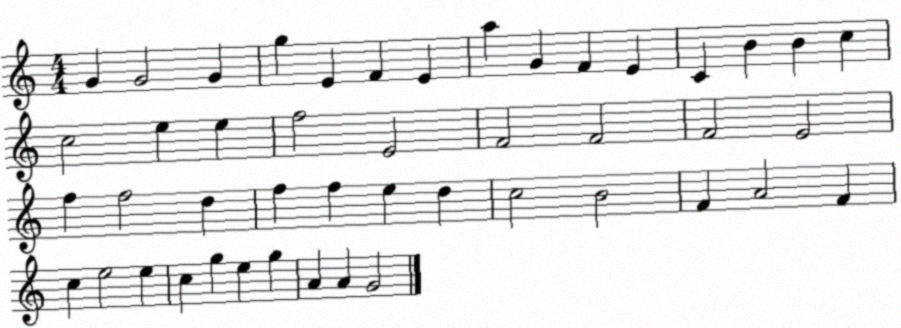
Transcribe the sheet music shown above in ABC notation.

X:1
T:
M:4/4
L:1/8
K:C
G2 G4 G2 | g2 E2 F2 E2 | a2 G2 F2 E2 | C2 B2 B2 c2 |
c4 e2 e2 | f4 E4 | F4 F4 | F4 E4 |
f2 f4 d2 | f2 f2 e2 d2 | c4 B4 | F2 A4 F2 |
c2 e4 e2 | c2 g2 e2 g2 | A2 A2 G4 |]